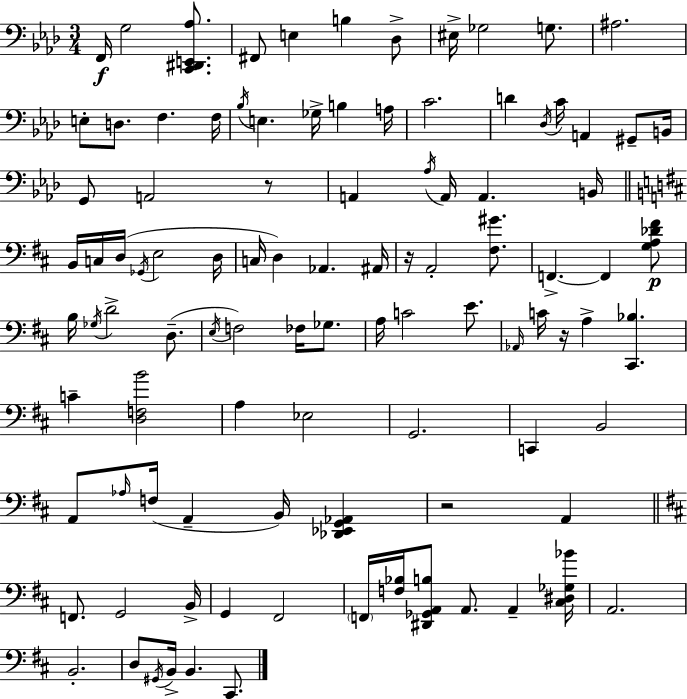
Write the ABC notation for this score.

X:1
T:
M:3/4
L:1/8
K:Ab clef=bass
!f!F,,/2 G,4 [C,,^D,,=E,,A,]3/2 | ^F,, =E,2 =B,2 !accent!D, | !accent!^E,/2 _G,4 =G,3/2 | ^A,6 |
.=E, =D,3/2 F,3 F,/2 | {/B,/2} =E,3 !accent!_G,/2 =B,2 =A,/2 | C6 | =D2 {/_D,/2} C/2 =A,,2 !tenuto!^G,, =B,,/2 |
G,, =A,,4 z | =A,,2 {/_A,/2} =A,,/2 =A,,3 =B,,/2 ||
K:Bm clef=bass
B,,/2 =C,/2 (D,/2 {/_G,,/2} E,4 D,/2 | =C,/2 D,2) _A,,3 ^A,,/2 | z/2 .A,,4 [F,^G]3/2 | !accent!=F,,3- =F,,2 !p![G,A,_D^F] |
B,/2 {/_G,/2} !accent!D4 (!tenuto!D,3/2 | {/E,/2} =F,4) _F,/2 _G,3/2 | A,/2 =C4 E3/2 | {_A,,/2} =C/2 z/2 !accent!=A,2 [^C,,_B,]3 |
!tenuto!=C2 [D,=F,B]4 | A,2 _E,4 | G,,6 | =C,,2 B,,4 |
A,, {_A,/2} (=F,/2 !tenuto!=A,,2 B,,/2) [_D,,_E,,G,,_A,,]2 | z4 A,,2 ||
K:D clef=bass
=F,,3/2 G,,4 !accent!B,,/2 | G,,2 F,,4 | =F,,/2 [=F,_B,]/2 [^D,,_G,,A,,=B,] A,,3/2 !tenuto!A,,2 [C,^D,_G,_B]/2 | A,,6 |
.B,,6 | D, {/^G,,/2} !accent!B,,/2 B,,3 C,,3/2 |]